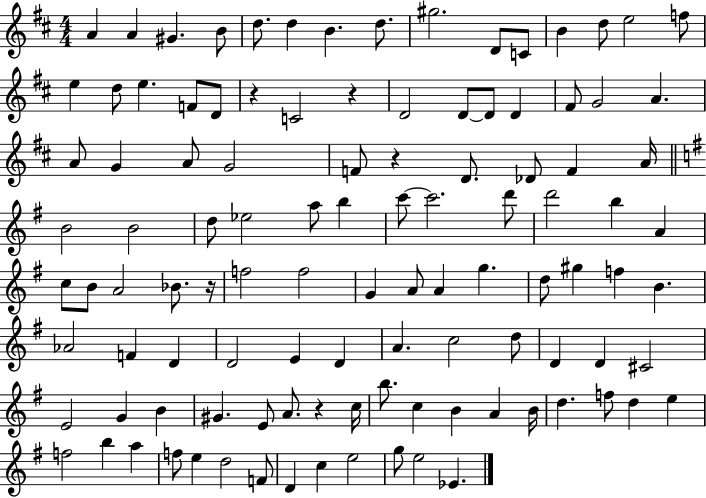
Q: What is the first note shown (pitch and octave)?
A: A4